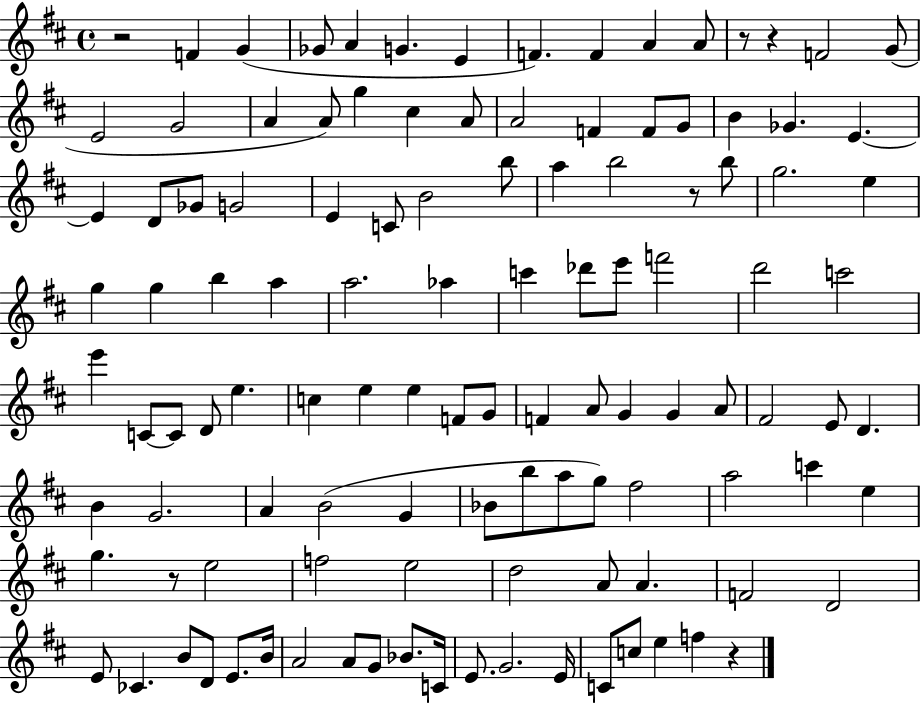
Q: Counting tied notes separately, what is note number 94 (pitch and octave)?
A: B4